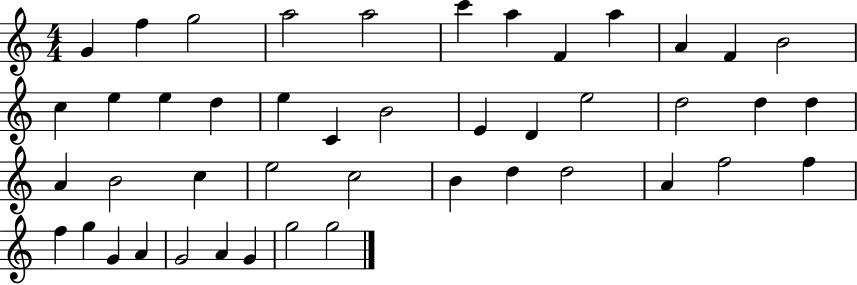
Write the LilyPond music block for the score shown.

{
  \clef treble
  \numericTimeSignature
  \time 4/4
  \key c \major
  g'4 f''4 g''2 | a''2 a''2 | c'''4 a''4 f'4 a''4 | a'4 f'4 b'2 | \break c''4 e''4 e''4 d''4 | e''4 c'4 b'2 | e'4 d'4 e''2 | d''2 d''4 d''4 | \break a'4 b'2 c''4 | e''2 c''2 | b'4 d''4 d''2 | a'4 f''2 f''4 | \break f''4 g''4 g'4 a'4 | g'2 a'4 g'4 | g''2 g''2 | \bar "|."
}